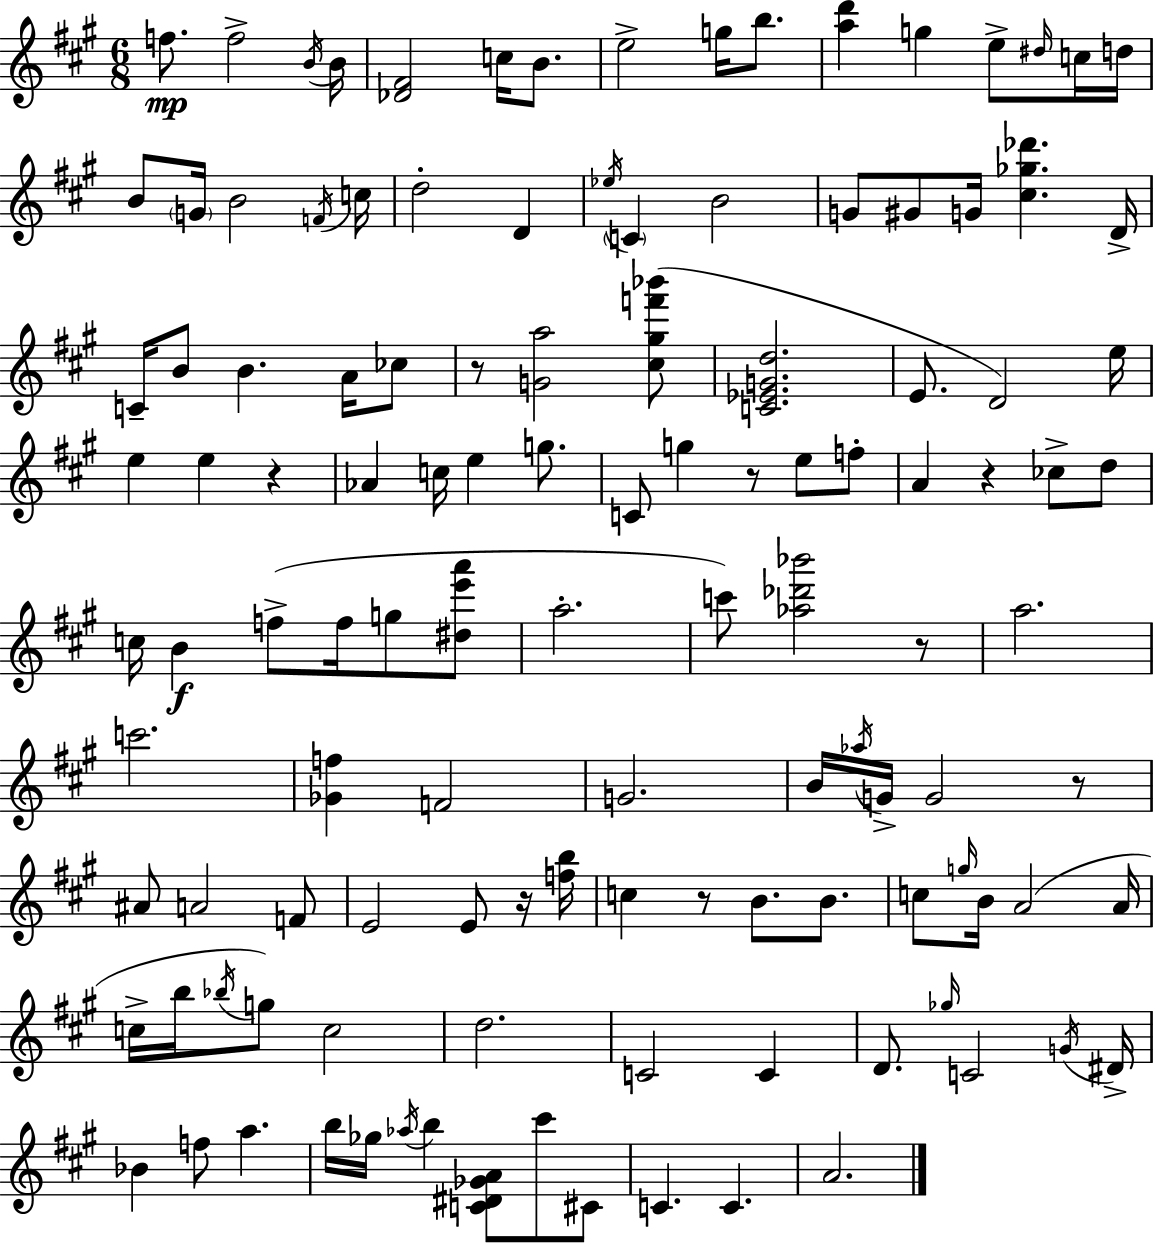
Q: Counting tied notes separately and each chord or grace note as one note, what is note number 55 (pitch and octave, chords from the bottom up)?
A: D5